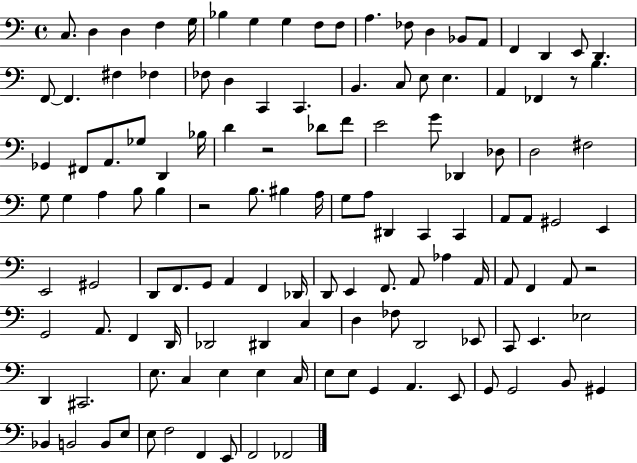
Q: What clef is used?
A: bass